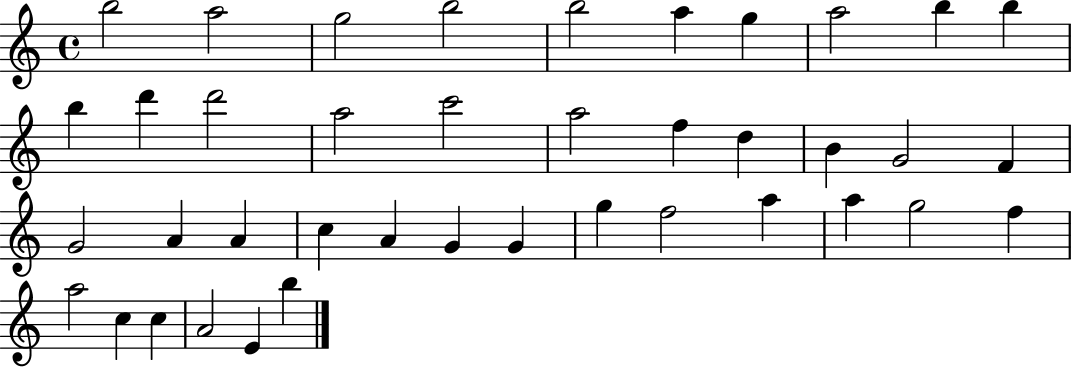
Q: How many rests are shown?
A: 0